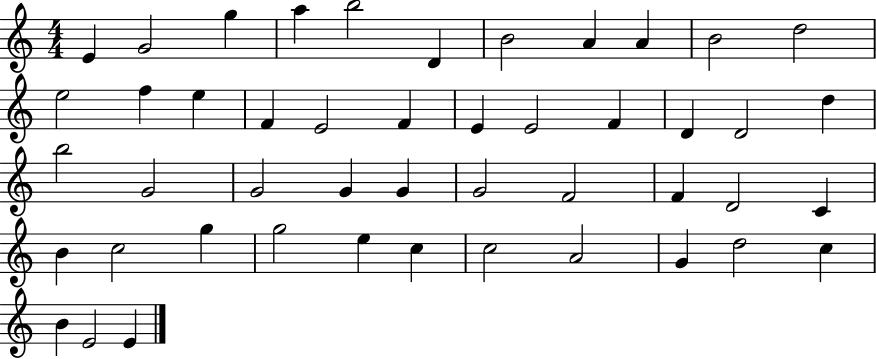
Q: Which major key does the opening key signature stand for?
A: C major